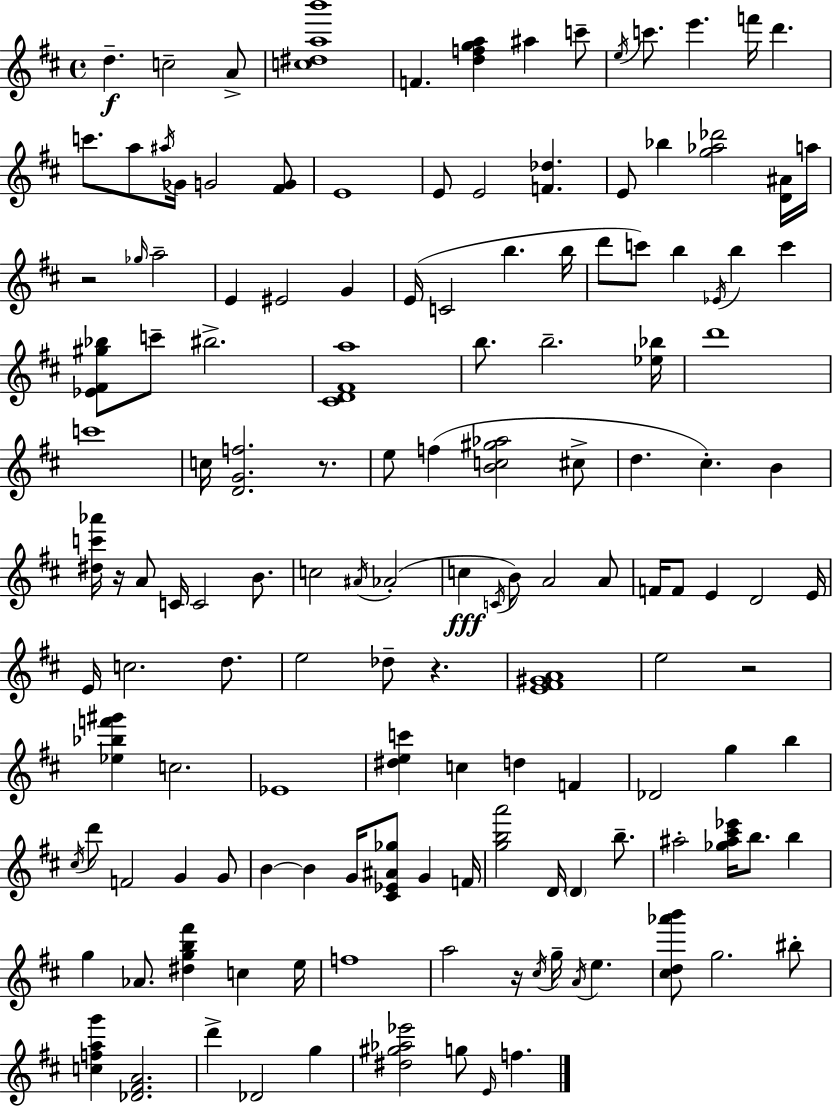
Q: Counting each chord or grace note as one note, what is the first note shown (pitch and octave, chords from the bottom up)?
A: D5